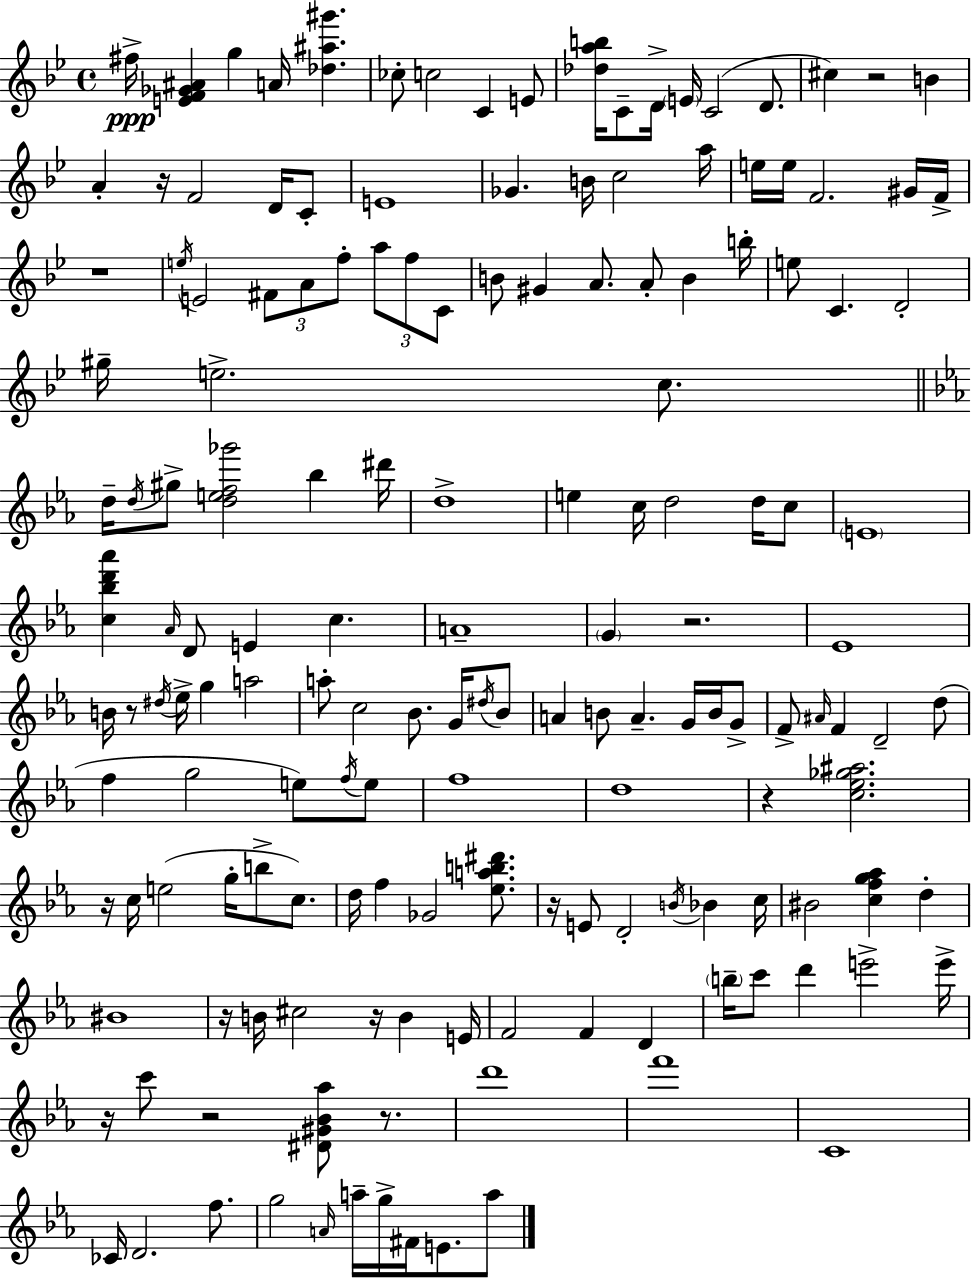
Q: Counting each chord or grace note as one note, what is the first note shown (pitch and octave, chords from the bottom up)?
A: F#5